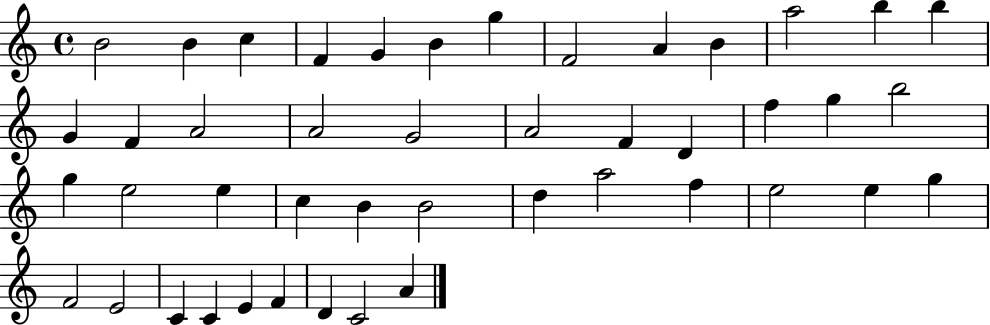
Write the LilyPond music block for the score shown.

{
  \clef treble
  \time 4/4
  \defaultTimeSignature
  \key c \major
  b'2 b'4 c''4 | f'4 g'4 b'4 g''4 | f'2 a'4 b'4 | a''2 b''4 b''4 | \break g'4 f'4 a'2 | a'2 g'2 | a'2 f'4 d'4 | f''4 g''4 b''2 | \break g''4 e''2 e''4 | c''4 b'4 b'2 | d''4 a''2 f''4 | e''2 e''4 g''4 | \break f'2 e'2 | c'4 c'4 e'4 f'4 | d'4 c'2 a'4 | \bar "|."
}